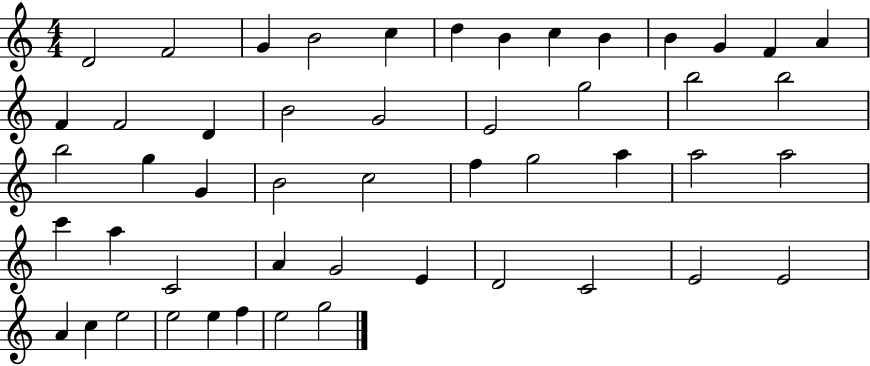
D4/h F4/h G4/q B4/h C5/q D5/q B4/q C5/q B4/q B4/q G4/q F4/q A4/q F4/q F4/h D4/q B4/h G4/h E4/h G5/h B5/h B5/h B5/h G5/q G4/q B4/h C5/h F5/q G5/h A5/q A5/h A5/h C6/q A5/q C4/h A4/q G4/h E4/q D4/h C4/h E4/h E4/h A4/q C5/q E5/h E5/h E5/q F5/q E5/h G5/h